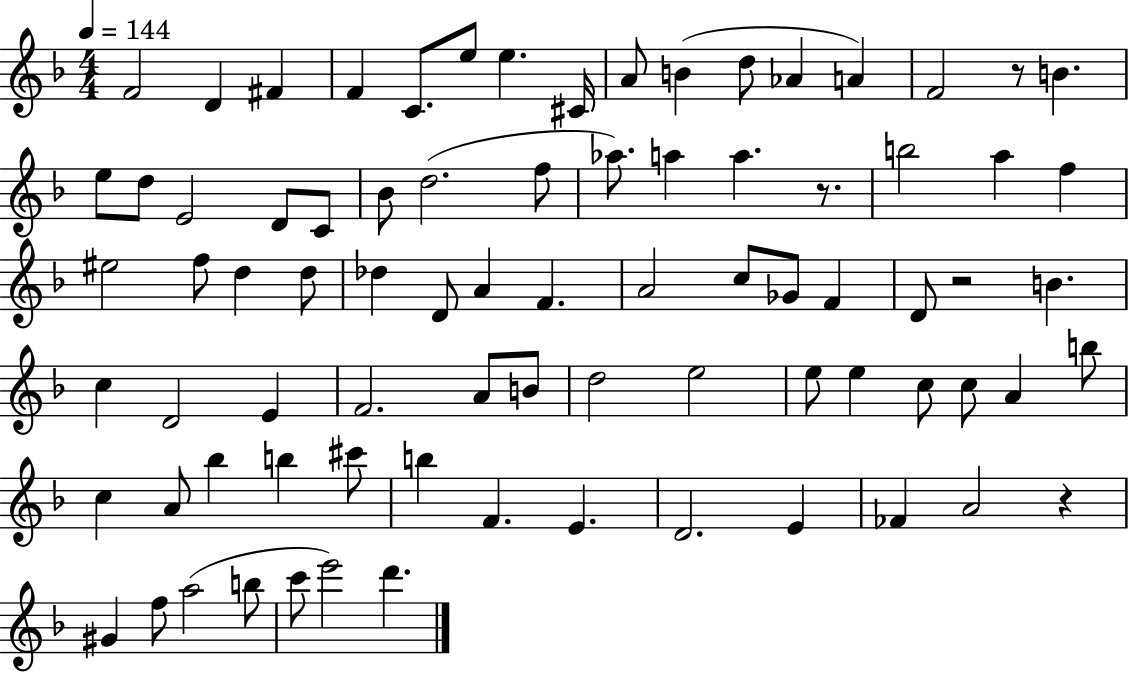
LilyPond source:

{
  \clef treble
  \numericTimeSignature
  \time 4/4
  \key f \major
  \tempo 4 = 144
  f'2 d'4 fis'4 | f'4 c'8. e''8 e''4. cis'16 | a'8 b'4( d''8 aes'4 a'4) | f'2 r8 b'4. | \break e''8 d''8 e'2 d'8 c'8 | bes'8 d''2.( f''8 | aes''8.) a''4 a''4. r8. | b''2 a''4 f''4 | \break eis''2 f''8 d''4 d''8 | des''4 d'8 a'4 f'4. | a'2 c''8 ges'8 f'4 | d'8 r2 b'4. | \break c''4 d'2 e'4 | f'2. a'8 b'8 | d''2 e''2 | e''8 e''4 c''8 c''8 a'4 b''8 | \break c''4 a'8 bes''4 b''4 cis'''8 | b''4 f'4. e'4. | d'2. e'4 | fes'4 a'2 r4 | \break gis'4 f''8 a''2( b''8 | c'''8 e'''2) d'''4. | \bar "|."
}